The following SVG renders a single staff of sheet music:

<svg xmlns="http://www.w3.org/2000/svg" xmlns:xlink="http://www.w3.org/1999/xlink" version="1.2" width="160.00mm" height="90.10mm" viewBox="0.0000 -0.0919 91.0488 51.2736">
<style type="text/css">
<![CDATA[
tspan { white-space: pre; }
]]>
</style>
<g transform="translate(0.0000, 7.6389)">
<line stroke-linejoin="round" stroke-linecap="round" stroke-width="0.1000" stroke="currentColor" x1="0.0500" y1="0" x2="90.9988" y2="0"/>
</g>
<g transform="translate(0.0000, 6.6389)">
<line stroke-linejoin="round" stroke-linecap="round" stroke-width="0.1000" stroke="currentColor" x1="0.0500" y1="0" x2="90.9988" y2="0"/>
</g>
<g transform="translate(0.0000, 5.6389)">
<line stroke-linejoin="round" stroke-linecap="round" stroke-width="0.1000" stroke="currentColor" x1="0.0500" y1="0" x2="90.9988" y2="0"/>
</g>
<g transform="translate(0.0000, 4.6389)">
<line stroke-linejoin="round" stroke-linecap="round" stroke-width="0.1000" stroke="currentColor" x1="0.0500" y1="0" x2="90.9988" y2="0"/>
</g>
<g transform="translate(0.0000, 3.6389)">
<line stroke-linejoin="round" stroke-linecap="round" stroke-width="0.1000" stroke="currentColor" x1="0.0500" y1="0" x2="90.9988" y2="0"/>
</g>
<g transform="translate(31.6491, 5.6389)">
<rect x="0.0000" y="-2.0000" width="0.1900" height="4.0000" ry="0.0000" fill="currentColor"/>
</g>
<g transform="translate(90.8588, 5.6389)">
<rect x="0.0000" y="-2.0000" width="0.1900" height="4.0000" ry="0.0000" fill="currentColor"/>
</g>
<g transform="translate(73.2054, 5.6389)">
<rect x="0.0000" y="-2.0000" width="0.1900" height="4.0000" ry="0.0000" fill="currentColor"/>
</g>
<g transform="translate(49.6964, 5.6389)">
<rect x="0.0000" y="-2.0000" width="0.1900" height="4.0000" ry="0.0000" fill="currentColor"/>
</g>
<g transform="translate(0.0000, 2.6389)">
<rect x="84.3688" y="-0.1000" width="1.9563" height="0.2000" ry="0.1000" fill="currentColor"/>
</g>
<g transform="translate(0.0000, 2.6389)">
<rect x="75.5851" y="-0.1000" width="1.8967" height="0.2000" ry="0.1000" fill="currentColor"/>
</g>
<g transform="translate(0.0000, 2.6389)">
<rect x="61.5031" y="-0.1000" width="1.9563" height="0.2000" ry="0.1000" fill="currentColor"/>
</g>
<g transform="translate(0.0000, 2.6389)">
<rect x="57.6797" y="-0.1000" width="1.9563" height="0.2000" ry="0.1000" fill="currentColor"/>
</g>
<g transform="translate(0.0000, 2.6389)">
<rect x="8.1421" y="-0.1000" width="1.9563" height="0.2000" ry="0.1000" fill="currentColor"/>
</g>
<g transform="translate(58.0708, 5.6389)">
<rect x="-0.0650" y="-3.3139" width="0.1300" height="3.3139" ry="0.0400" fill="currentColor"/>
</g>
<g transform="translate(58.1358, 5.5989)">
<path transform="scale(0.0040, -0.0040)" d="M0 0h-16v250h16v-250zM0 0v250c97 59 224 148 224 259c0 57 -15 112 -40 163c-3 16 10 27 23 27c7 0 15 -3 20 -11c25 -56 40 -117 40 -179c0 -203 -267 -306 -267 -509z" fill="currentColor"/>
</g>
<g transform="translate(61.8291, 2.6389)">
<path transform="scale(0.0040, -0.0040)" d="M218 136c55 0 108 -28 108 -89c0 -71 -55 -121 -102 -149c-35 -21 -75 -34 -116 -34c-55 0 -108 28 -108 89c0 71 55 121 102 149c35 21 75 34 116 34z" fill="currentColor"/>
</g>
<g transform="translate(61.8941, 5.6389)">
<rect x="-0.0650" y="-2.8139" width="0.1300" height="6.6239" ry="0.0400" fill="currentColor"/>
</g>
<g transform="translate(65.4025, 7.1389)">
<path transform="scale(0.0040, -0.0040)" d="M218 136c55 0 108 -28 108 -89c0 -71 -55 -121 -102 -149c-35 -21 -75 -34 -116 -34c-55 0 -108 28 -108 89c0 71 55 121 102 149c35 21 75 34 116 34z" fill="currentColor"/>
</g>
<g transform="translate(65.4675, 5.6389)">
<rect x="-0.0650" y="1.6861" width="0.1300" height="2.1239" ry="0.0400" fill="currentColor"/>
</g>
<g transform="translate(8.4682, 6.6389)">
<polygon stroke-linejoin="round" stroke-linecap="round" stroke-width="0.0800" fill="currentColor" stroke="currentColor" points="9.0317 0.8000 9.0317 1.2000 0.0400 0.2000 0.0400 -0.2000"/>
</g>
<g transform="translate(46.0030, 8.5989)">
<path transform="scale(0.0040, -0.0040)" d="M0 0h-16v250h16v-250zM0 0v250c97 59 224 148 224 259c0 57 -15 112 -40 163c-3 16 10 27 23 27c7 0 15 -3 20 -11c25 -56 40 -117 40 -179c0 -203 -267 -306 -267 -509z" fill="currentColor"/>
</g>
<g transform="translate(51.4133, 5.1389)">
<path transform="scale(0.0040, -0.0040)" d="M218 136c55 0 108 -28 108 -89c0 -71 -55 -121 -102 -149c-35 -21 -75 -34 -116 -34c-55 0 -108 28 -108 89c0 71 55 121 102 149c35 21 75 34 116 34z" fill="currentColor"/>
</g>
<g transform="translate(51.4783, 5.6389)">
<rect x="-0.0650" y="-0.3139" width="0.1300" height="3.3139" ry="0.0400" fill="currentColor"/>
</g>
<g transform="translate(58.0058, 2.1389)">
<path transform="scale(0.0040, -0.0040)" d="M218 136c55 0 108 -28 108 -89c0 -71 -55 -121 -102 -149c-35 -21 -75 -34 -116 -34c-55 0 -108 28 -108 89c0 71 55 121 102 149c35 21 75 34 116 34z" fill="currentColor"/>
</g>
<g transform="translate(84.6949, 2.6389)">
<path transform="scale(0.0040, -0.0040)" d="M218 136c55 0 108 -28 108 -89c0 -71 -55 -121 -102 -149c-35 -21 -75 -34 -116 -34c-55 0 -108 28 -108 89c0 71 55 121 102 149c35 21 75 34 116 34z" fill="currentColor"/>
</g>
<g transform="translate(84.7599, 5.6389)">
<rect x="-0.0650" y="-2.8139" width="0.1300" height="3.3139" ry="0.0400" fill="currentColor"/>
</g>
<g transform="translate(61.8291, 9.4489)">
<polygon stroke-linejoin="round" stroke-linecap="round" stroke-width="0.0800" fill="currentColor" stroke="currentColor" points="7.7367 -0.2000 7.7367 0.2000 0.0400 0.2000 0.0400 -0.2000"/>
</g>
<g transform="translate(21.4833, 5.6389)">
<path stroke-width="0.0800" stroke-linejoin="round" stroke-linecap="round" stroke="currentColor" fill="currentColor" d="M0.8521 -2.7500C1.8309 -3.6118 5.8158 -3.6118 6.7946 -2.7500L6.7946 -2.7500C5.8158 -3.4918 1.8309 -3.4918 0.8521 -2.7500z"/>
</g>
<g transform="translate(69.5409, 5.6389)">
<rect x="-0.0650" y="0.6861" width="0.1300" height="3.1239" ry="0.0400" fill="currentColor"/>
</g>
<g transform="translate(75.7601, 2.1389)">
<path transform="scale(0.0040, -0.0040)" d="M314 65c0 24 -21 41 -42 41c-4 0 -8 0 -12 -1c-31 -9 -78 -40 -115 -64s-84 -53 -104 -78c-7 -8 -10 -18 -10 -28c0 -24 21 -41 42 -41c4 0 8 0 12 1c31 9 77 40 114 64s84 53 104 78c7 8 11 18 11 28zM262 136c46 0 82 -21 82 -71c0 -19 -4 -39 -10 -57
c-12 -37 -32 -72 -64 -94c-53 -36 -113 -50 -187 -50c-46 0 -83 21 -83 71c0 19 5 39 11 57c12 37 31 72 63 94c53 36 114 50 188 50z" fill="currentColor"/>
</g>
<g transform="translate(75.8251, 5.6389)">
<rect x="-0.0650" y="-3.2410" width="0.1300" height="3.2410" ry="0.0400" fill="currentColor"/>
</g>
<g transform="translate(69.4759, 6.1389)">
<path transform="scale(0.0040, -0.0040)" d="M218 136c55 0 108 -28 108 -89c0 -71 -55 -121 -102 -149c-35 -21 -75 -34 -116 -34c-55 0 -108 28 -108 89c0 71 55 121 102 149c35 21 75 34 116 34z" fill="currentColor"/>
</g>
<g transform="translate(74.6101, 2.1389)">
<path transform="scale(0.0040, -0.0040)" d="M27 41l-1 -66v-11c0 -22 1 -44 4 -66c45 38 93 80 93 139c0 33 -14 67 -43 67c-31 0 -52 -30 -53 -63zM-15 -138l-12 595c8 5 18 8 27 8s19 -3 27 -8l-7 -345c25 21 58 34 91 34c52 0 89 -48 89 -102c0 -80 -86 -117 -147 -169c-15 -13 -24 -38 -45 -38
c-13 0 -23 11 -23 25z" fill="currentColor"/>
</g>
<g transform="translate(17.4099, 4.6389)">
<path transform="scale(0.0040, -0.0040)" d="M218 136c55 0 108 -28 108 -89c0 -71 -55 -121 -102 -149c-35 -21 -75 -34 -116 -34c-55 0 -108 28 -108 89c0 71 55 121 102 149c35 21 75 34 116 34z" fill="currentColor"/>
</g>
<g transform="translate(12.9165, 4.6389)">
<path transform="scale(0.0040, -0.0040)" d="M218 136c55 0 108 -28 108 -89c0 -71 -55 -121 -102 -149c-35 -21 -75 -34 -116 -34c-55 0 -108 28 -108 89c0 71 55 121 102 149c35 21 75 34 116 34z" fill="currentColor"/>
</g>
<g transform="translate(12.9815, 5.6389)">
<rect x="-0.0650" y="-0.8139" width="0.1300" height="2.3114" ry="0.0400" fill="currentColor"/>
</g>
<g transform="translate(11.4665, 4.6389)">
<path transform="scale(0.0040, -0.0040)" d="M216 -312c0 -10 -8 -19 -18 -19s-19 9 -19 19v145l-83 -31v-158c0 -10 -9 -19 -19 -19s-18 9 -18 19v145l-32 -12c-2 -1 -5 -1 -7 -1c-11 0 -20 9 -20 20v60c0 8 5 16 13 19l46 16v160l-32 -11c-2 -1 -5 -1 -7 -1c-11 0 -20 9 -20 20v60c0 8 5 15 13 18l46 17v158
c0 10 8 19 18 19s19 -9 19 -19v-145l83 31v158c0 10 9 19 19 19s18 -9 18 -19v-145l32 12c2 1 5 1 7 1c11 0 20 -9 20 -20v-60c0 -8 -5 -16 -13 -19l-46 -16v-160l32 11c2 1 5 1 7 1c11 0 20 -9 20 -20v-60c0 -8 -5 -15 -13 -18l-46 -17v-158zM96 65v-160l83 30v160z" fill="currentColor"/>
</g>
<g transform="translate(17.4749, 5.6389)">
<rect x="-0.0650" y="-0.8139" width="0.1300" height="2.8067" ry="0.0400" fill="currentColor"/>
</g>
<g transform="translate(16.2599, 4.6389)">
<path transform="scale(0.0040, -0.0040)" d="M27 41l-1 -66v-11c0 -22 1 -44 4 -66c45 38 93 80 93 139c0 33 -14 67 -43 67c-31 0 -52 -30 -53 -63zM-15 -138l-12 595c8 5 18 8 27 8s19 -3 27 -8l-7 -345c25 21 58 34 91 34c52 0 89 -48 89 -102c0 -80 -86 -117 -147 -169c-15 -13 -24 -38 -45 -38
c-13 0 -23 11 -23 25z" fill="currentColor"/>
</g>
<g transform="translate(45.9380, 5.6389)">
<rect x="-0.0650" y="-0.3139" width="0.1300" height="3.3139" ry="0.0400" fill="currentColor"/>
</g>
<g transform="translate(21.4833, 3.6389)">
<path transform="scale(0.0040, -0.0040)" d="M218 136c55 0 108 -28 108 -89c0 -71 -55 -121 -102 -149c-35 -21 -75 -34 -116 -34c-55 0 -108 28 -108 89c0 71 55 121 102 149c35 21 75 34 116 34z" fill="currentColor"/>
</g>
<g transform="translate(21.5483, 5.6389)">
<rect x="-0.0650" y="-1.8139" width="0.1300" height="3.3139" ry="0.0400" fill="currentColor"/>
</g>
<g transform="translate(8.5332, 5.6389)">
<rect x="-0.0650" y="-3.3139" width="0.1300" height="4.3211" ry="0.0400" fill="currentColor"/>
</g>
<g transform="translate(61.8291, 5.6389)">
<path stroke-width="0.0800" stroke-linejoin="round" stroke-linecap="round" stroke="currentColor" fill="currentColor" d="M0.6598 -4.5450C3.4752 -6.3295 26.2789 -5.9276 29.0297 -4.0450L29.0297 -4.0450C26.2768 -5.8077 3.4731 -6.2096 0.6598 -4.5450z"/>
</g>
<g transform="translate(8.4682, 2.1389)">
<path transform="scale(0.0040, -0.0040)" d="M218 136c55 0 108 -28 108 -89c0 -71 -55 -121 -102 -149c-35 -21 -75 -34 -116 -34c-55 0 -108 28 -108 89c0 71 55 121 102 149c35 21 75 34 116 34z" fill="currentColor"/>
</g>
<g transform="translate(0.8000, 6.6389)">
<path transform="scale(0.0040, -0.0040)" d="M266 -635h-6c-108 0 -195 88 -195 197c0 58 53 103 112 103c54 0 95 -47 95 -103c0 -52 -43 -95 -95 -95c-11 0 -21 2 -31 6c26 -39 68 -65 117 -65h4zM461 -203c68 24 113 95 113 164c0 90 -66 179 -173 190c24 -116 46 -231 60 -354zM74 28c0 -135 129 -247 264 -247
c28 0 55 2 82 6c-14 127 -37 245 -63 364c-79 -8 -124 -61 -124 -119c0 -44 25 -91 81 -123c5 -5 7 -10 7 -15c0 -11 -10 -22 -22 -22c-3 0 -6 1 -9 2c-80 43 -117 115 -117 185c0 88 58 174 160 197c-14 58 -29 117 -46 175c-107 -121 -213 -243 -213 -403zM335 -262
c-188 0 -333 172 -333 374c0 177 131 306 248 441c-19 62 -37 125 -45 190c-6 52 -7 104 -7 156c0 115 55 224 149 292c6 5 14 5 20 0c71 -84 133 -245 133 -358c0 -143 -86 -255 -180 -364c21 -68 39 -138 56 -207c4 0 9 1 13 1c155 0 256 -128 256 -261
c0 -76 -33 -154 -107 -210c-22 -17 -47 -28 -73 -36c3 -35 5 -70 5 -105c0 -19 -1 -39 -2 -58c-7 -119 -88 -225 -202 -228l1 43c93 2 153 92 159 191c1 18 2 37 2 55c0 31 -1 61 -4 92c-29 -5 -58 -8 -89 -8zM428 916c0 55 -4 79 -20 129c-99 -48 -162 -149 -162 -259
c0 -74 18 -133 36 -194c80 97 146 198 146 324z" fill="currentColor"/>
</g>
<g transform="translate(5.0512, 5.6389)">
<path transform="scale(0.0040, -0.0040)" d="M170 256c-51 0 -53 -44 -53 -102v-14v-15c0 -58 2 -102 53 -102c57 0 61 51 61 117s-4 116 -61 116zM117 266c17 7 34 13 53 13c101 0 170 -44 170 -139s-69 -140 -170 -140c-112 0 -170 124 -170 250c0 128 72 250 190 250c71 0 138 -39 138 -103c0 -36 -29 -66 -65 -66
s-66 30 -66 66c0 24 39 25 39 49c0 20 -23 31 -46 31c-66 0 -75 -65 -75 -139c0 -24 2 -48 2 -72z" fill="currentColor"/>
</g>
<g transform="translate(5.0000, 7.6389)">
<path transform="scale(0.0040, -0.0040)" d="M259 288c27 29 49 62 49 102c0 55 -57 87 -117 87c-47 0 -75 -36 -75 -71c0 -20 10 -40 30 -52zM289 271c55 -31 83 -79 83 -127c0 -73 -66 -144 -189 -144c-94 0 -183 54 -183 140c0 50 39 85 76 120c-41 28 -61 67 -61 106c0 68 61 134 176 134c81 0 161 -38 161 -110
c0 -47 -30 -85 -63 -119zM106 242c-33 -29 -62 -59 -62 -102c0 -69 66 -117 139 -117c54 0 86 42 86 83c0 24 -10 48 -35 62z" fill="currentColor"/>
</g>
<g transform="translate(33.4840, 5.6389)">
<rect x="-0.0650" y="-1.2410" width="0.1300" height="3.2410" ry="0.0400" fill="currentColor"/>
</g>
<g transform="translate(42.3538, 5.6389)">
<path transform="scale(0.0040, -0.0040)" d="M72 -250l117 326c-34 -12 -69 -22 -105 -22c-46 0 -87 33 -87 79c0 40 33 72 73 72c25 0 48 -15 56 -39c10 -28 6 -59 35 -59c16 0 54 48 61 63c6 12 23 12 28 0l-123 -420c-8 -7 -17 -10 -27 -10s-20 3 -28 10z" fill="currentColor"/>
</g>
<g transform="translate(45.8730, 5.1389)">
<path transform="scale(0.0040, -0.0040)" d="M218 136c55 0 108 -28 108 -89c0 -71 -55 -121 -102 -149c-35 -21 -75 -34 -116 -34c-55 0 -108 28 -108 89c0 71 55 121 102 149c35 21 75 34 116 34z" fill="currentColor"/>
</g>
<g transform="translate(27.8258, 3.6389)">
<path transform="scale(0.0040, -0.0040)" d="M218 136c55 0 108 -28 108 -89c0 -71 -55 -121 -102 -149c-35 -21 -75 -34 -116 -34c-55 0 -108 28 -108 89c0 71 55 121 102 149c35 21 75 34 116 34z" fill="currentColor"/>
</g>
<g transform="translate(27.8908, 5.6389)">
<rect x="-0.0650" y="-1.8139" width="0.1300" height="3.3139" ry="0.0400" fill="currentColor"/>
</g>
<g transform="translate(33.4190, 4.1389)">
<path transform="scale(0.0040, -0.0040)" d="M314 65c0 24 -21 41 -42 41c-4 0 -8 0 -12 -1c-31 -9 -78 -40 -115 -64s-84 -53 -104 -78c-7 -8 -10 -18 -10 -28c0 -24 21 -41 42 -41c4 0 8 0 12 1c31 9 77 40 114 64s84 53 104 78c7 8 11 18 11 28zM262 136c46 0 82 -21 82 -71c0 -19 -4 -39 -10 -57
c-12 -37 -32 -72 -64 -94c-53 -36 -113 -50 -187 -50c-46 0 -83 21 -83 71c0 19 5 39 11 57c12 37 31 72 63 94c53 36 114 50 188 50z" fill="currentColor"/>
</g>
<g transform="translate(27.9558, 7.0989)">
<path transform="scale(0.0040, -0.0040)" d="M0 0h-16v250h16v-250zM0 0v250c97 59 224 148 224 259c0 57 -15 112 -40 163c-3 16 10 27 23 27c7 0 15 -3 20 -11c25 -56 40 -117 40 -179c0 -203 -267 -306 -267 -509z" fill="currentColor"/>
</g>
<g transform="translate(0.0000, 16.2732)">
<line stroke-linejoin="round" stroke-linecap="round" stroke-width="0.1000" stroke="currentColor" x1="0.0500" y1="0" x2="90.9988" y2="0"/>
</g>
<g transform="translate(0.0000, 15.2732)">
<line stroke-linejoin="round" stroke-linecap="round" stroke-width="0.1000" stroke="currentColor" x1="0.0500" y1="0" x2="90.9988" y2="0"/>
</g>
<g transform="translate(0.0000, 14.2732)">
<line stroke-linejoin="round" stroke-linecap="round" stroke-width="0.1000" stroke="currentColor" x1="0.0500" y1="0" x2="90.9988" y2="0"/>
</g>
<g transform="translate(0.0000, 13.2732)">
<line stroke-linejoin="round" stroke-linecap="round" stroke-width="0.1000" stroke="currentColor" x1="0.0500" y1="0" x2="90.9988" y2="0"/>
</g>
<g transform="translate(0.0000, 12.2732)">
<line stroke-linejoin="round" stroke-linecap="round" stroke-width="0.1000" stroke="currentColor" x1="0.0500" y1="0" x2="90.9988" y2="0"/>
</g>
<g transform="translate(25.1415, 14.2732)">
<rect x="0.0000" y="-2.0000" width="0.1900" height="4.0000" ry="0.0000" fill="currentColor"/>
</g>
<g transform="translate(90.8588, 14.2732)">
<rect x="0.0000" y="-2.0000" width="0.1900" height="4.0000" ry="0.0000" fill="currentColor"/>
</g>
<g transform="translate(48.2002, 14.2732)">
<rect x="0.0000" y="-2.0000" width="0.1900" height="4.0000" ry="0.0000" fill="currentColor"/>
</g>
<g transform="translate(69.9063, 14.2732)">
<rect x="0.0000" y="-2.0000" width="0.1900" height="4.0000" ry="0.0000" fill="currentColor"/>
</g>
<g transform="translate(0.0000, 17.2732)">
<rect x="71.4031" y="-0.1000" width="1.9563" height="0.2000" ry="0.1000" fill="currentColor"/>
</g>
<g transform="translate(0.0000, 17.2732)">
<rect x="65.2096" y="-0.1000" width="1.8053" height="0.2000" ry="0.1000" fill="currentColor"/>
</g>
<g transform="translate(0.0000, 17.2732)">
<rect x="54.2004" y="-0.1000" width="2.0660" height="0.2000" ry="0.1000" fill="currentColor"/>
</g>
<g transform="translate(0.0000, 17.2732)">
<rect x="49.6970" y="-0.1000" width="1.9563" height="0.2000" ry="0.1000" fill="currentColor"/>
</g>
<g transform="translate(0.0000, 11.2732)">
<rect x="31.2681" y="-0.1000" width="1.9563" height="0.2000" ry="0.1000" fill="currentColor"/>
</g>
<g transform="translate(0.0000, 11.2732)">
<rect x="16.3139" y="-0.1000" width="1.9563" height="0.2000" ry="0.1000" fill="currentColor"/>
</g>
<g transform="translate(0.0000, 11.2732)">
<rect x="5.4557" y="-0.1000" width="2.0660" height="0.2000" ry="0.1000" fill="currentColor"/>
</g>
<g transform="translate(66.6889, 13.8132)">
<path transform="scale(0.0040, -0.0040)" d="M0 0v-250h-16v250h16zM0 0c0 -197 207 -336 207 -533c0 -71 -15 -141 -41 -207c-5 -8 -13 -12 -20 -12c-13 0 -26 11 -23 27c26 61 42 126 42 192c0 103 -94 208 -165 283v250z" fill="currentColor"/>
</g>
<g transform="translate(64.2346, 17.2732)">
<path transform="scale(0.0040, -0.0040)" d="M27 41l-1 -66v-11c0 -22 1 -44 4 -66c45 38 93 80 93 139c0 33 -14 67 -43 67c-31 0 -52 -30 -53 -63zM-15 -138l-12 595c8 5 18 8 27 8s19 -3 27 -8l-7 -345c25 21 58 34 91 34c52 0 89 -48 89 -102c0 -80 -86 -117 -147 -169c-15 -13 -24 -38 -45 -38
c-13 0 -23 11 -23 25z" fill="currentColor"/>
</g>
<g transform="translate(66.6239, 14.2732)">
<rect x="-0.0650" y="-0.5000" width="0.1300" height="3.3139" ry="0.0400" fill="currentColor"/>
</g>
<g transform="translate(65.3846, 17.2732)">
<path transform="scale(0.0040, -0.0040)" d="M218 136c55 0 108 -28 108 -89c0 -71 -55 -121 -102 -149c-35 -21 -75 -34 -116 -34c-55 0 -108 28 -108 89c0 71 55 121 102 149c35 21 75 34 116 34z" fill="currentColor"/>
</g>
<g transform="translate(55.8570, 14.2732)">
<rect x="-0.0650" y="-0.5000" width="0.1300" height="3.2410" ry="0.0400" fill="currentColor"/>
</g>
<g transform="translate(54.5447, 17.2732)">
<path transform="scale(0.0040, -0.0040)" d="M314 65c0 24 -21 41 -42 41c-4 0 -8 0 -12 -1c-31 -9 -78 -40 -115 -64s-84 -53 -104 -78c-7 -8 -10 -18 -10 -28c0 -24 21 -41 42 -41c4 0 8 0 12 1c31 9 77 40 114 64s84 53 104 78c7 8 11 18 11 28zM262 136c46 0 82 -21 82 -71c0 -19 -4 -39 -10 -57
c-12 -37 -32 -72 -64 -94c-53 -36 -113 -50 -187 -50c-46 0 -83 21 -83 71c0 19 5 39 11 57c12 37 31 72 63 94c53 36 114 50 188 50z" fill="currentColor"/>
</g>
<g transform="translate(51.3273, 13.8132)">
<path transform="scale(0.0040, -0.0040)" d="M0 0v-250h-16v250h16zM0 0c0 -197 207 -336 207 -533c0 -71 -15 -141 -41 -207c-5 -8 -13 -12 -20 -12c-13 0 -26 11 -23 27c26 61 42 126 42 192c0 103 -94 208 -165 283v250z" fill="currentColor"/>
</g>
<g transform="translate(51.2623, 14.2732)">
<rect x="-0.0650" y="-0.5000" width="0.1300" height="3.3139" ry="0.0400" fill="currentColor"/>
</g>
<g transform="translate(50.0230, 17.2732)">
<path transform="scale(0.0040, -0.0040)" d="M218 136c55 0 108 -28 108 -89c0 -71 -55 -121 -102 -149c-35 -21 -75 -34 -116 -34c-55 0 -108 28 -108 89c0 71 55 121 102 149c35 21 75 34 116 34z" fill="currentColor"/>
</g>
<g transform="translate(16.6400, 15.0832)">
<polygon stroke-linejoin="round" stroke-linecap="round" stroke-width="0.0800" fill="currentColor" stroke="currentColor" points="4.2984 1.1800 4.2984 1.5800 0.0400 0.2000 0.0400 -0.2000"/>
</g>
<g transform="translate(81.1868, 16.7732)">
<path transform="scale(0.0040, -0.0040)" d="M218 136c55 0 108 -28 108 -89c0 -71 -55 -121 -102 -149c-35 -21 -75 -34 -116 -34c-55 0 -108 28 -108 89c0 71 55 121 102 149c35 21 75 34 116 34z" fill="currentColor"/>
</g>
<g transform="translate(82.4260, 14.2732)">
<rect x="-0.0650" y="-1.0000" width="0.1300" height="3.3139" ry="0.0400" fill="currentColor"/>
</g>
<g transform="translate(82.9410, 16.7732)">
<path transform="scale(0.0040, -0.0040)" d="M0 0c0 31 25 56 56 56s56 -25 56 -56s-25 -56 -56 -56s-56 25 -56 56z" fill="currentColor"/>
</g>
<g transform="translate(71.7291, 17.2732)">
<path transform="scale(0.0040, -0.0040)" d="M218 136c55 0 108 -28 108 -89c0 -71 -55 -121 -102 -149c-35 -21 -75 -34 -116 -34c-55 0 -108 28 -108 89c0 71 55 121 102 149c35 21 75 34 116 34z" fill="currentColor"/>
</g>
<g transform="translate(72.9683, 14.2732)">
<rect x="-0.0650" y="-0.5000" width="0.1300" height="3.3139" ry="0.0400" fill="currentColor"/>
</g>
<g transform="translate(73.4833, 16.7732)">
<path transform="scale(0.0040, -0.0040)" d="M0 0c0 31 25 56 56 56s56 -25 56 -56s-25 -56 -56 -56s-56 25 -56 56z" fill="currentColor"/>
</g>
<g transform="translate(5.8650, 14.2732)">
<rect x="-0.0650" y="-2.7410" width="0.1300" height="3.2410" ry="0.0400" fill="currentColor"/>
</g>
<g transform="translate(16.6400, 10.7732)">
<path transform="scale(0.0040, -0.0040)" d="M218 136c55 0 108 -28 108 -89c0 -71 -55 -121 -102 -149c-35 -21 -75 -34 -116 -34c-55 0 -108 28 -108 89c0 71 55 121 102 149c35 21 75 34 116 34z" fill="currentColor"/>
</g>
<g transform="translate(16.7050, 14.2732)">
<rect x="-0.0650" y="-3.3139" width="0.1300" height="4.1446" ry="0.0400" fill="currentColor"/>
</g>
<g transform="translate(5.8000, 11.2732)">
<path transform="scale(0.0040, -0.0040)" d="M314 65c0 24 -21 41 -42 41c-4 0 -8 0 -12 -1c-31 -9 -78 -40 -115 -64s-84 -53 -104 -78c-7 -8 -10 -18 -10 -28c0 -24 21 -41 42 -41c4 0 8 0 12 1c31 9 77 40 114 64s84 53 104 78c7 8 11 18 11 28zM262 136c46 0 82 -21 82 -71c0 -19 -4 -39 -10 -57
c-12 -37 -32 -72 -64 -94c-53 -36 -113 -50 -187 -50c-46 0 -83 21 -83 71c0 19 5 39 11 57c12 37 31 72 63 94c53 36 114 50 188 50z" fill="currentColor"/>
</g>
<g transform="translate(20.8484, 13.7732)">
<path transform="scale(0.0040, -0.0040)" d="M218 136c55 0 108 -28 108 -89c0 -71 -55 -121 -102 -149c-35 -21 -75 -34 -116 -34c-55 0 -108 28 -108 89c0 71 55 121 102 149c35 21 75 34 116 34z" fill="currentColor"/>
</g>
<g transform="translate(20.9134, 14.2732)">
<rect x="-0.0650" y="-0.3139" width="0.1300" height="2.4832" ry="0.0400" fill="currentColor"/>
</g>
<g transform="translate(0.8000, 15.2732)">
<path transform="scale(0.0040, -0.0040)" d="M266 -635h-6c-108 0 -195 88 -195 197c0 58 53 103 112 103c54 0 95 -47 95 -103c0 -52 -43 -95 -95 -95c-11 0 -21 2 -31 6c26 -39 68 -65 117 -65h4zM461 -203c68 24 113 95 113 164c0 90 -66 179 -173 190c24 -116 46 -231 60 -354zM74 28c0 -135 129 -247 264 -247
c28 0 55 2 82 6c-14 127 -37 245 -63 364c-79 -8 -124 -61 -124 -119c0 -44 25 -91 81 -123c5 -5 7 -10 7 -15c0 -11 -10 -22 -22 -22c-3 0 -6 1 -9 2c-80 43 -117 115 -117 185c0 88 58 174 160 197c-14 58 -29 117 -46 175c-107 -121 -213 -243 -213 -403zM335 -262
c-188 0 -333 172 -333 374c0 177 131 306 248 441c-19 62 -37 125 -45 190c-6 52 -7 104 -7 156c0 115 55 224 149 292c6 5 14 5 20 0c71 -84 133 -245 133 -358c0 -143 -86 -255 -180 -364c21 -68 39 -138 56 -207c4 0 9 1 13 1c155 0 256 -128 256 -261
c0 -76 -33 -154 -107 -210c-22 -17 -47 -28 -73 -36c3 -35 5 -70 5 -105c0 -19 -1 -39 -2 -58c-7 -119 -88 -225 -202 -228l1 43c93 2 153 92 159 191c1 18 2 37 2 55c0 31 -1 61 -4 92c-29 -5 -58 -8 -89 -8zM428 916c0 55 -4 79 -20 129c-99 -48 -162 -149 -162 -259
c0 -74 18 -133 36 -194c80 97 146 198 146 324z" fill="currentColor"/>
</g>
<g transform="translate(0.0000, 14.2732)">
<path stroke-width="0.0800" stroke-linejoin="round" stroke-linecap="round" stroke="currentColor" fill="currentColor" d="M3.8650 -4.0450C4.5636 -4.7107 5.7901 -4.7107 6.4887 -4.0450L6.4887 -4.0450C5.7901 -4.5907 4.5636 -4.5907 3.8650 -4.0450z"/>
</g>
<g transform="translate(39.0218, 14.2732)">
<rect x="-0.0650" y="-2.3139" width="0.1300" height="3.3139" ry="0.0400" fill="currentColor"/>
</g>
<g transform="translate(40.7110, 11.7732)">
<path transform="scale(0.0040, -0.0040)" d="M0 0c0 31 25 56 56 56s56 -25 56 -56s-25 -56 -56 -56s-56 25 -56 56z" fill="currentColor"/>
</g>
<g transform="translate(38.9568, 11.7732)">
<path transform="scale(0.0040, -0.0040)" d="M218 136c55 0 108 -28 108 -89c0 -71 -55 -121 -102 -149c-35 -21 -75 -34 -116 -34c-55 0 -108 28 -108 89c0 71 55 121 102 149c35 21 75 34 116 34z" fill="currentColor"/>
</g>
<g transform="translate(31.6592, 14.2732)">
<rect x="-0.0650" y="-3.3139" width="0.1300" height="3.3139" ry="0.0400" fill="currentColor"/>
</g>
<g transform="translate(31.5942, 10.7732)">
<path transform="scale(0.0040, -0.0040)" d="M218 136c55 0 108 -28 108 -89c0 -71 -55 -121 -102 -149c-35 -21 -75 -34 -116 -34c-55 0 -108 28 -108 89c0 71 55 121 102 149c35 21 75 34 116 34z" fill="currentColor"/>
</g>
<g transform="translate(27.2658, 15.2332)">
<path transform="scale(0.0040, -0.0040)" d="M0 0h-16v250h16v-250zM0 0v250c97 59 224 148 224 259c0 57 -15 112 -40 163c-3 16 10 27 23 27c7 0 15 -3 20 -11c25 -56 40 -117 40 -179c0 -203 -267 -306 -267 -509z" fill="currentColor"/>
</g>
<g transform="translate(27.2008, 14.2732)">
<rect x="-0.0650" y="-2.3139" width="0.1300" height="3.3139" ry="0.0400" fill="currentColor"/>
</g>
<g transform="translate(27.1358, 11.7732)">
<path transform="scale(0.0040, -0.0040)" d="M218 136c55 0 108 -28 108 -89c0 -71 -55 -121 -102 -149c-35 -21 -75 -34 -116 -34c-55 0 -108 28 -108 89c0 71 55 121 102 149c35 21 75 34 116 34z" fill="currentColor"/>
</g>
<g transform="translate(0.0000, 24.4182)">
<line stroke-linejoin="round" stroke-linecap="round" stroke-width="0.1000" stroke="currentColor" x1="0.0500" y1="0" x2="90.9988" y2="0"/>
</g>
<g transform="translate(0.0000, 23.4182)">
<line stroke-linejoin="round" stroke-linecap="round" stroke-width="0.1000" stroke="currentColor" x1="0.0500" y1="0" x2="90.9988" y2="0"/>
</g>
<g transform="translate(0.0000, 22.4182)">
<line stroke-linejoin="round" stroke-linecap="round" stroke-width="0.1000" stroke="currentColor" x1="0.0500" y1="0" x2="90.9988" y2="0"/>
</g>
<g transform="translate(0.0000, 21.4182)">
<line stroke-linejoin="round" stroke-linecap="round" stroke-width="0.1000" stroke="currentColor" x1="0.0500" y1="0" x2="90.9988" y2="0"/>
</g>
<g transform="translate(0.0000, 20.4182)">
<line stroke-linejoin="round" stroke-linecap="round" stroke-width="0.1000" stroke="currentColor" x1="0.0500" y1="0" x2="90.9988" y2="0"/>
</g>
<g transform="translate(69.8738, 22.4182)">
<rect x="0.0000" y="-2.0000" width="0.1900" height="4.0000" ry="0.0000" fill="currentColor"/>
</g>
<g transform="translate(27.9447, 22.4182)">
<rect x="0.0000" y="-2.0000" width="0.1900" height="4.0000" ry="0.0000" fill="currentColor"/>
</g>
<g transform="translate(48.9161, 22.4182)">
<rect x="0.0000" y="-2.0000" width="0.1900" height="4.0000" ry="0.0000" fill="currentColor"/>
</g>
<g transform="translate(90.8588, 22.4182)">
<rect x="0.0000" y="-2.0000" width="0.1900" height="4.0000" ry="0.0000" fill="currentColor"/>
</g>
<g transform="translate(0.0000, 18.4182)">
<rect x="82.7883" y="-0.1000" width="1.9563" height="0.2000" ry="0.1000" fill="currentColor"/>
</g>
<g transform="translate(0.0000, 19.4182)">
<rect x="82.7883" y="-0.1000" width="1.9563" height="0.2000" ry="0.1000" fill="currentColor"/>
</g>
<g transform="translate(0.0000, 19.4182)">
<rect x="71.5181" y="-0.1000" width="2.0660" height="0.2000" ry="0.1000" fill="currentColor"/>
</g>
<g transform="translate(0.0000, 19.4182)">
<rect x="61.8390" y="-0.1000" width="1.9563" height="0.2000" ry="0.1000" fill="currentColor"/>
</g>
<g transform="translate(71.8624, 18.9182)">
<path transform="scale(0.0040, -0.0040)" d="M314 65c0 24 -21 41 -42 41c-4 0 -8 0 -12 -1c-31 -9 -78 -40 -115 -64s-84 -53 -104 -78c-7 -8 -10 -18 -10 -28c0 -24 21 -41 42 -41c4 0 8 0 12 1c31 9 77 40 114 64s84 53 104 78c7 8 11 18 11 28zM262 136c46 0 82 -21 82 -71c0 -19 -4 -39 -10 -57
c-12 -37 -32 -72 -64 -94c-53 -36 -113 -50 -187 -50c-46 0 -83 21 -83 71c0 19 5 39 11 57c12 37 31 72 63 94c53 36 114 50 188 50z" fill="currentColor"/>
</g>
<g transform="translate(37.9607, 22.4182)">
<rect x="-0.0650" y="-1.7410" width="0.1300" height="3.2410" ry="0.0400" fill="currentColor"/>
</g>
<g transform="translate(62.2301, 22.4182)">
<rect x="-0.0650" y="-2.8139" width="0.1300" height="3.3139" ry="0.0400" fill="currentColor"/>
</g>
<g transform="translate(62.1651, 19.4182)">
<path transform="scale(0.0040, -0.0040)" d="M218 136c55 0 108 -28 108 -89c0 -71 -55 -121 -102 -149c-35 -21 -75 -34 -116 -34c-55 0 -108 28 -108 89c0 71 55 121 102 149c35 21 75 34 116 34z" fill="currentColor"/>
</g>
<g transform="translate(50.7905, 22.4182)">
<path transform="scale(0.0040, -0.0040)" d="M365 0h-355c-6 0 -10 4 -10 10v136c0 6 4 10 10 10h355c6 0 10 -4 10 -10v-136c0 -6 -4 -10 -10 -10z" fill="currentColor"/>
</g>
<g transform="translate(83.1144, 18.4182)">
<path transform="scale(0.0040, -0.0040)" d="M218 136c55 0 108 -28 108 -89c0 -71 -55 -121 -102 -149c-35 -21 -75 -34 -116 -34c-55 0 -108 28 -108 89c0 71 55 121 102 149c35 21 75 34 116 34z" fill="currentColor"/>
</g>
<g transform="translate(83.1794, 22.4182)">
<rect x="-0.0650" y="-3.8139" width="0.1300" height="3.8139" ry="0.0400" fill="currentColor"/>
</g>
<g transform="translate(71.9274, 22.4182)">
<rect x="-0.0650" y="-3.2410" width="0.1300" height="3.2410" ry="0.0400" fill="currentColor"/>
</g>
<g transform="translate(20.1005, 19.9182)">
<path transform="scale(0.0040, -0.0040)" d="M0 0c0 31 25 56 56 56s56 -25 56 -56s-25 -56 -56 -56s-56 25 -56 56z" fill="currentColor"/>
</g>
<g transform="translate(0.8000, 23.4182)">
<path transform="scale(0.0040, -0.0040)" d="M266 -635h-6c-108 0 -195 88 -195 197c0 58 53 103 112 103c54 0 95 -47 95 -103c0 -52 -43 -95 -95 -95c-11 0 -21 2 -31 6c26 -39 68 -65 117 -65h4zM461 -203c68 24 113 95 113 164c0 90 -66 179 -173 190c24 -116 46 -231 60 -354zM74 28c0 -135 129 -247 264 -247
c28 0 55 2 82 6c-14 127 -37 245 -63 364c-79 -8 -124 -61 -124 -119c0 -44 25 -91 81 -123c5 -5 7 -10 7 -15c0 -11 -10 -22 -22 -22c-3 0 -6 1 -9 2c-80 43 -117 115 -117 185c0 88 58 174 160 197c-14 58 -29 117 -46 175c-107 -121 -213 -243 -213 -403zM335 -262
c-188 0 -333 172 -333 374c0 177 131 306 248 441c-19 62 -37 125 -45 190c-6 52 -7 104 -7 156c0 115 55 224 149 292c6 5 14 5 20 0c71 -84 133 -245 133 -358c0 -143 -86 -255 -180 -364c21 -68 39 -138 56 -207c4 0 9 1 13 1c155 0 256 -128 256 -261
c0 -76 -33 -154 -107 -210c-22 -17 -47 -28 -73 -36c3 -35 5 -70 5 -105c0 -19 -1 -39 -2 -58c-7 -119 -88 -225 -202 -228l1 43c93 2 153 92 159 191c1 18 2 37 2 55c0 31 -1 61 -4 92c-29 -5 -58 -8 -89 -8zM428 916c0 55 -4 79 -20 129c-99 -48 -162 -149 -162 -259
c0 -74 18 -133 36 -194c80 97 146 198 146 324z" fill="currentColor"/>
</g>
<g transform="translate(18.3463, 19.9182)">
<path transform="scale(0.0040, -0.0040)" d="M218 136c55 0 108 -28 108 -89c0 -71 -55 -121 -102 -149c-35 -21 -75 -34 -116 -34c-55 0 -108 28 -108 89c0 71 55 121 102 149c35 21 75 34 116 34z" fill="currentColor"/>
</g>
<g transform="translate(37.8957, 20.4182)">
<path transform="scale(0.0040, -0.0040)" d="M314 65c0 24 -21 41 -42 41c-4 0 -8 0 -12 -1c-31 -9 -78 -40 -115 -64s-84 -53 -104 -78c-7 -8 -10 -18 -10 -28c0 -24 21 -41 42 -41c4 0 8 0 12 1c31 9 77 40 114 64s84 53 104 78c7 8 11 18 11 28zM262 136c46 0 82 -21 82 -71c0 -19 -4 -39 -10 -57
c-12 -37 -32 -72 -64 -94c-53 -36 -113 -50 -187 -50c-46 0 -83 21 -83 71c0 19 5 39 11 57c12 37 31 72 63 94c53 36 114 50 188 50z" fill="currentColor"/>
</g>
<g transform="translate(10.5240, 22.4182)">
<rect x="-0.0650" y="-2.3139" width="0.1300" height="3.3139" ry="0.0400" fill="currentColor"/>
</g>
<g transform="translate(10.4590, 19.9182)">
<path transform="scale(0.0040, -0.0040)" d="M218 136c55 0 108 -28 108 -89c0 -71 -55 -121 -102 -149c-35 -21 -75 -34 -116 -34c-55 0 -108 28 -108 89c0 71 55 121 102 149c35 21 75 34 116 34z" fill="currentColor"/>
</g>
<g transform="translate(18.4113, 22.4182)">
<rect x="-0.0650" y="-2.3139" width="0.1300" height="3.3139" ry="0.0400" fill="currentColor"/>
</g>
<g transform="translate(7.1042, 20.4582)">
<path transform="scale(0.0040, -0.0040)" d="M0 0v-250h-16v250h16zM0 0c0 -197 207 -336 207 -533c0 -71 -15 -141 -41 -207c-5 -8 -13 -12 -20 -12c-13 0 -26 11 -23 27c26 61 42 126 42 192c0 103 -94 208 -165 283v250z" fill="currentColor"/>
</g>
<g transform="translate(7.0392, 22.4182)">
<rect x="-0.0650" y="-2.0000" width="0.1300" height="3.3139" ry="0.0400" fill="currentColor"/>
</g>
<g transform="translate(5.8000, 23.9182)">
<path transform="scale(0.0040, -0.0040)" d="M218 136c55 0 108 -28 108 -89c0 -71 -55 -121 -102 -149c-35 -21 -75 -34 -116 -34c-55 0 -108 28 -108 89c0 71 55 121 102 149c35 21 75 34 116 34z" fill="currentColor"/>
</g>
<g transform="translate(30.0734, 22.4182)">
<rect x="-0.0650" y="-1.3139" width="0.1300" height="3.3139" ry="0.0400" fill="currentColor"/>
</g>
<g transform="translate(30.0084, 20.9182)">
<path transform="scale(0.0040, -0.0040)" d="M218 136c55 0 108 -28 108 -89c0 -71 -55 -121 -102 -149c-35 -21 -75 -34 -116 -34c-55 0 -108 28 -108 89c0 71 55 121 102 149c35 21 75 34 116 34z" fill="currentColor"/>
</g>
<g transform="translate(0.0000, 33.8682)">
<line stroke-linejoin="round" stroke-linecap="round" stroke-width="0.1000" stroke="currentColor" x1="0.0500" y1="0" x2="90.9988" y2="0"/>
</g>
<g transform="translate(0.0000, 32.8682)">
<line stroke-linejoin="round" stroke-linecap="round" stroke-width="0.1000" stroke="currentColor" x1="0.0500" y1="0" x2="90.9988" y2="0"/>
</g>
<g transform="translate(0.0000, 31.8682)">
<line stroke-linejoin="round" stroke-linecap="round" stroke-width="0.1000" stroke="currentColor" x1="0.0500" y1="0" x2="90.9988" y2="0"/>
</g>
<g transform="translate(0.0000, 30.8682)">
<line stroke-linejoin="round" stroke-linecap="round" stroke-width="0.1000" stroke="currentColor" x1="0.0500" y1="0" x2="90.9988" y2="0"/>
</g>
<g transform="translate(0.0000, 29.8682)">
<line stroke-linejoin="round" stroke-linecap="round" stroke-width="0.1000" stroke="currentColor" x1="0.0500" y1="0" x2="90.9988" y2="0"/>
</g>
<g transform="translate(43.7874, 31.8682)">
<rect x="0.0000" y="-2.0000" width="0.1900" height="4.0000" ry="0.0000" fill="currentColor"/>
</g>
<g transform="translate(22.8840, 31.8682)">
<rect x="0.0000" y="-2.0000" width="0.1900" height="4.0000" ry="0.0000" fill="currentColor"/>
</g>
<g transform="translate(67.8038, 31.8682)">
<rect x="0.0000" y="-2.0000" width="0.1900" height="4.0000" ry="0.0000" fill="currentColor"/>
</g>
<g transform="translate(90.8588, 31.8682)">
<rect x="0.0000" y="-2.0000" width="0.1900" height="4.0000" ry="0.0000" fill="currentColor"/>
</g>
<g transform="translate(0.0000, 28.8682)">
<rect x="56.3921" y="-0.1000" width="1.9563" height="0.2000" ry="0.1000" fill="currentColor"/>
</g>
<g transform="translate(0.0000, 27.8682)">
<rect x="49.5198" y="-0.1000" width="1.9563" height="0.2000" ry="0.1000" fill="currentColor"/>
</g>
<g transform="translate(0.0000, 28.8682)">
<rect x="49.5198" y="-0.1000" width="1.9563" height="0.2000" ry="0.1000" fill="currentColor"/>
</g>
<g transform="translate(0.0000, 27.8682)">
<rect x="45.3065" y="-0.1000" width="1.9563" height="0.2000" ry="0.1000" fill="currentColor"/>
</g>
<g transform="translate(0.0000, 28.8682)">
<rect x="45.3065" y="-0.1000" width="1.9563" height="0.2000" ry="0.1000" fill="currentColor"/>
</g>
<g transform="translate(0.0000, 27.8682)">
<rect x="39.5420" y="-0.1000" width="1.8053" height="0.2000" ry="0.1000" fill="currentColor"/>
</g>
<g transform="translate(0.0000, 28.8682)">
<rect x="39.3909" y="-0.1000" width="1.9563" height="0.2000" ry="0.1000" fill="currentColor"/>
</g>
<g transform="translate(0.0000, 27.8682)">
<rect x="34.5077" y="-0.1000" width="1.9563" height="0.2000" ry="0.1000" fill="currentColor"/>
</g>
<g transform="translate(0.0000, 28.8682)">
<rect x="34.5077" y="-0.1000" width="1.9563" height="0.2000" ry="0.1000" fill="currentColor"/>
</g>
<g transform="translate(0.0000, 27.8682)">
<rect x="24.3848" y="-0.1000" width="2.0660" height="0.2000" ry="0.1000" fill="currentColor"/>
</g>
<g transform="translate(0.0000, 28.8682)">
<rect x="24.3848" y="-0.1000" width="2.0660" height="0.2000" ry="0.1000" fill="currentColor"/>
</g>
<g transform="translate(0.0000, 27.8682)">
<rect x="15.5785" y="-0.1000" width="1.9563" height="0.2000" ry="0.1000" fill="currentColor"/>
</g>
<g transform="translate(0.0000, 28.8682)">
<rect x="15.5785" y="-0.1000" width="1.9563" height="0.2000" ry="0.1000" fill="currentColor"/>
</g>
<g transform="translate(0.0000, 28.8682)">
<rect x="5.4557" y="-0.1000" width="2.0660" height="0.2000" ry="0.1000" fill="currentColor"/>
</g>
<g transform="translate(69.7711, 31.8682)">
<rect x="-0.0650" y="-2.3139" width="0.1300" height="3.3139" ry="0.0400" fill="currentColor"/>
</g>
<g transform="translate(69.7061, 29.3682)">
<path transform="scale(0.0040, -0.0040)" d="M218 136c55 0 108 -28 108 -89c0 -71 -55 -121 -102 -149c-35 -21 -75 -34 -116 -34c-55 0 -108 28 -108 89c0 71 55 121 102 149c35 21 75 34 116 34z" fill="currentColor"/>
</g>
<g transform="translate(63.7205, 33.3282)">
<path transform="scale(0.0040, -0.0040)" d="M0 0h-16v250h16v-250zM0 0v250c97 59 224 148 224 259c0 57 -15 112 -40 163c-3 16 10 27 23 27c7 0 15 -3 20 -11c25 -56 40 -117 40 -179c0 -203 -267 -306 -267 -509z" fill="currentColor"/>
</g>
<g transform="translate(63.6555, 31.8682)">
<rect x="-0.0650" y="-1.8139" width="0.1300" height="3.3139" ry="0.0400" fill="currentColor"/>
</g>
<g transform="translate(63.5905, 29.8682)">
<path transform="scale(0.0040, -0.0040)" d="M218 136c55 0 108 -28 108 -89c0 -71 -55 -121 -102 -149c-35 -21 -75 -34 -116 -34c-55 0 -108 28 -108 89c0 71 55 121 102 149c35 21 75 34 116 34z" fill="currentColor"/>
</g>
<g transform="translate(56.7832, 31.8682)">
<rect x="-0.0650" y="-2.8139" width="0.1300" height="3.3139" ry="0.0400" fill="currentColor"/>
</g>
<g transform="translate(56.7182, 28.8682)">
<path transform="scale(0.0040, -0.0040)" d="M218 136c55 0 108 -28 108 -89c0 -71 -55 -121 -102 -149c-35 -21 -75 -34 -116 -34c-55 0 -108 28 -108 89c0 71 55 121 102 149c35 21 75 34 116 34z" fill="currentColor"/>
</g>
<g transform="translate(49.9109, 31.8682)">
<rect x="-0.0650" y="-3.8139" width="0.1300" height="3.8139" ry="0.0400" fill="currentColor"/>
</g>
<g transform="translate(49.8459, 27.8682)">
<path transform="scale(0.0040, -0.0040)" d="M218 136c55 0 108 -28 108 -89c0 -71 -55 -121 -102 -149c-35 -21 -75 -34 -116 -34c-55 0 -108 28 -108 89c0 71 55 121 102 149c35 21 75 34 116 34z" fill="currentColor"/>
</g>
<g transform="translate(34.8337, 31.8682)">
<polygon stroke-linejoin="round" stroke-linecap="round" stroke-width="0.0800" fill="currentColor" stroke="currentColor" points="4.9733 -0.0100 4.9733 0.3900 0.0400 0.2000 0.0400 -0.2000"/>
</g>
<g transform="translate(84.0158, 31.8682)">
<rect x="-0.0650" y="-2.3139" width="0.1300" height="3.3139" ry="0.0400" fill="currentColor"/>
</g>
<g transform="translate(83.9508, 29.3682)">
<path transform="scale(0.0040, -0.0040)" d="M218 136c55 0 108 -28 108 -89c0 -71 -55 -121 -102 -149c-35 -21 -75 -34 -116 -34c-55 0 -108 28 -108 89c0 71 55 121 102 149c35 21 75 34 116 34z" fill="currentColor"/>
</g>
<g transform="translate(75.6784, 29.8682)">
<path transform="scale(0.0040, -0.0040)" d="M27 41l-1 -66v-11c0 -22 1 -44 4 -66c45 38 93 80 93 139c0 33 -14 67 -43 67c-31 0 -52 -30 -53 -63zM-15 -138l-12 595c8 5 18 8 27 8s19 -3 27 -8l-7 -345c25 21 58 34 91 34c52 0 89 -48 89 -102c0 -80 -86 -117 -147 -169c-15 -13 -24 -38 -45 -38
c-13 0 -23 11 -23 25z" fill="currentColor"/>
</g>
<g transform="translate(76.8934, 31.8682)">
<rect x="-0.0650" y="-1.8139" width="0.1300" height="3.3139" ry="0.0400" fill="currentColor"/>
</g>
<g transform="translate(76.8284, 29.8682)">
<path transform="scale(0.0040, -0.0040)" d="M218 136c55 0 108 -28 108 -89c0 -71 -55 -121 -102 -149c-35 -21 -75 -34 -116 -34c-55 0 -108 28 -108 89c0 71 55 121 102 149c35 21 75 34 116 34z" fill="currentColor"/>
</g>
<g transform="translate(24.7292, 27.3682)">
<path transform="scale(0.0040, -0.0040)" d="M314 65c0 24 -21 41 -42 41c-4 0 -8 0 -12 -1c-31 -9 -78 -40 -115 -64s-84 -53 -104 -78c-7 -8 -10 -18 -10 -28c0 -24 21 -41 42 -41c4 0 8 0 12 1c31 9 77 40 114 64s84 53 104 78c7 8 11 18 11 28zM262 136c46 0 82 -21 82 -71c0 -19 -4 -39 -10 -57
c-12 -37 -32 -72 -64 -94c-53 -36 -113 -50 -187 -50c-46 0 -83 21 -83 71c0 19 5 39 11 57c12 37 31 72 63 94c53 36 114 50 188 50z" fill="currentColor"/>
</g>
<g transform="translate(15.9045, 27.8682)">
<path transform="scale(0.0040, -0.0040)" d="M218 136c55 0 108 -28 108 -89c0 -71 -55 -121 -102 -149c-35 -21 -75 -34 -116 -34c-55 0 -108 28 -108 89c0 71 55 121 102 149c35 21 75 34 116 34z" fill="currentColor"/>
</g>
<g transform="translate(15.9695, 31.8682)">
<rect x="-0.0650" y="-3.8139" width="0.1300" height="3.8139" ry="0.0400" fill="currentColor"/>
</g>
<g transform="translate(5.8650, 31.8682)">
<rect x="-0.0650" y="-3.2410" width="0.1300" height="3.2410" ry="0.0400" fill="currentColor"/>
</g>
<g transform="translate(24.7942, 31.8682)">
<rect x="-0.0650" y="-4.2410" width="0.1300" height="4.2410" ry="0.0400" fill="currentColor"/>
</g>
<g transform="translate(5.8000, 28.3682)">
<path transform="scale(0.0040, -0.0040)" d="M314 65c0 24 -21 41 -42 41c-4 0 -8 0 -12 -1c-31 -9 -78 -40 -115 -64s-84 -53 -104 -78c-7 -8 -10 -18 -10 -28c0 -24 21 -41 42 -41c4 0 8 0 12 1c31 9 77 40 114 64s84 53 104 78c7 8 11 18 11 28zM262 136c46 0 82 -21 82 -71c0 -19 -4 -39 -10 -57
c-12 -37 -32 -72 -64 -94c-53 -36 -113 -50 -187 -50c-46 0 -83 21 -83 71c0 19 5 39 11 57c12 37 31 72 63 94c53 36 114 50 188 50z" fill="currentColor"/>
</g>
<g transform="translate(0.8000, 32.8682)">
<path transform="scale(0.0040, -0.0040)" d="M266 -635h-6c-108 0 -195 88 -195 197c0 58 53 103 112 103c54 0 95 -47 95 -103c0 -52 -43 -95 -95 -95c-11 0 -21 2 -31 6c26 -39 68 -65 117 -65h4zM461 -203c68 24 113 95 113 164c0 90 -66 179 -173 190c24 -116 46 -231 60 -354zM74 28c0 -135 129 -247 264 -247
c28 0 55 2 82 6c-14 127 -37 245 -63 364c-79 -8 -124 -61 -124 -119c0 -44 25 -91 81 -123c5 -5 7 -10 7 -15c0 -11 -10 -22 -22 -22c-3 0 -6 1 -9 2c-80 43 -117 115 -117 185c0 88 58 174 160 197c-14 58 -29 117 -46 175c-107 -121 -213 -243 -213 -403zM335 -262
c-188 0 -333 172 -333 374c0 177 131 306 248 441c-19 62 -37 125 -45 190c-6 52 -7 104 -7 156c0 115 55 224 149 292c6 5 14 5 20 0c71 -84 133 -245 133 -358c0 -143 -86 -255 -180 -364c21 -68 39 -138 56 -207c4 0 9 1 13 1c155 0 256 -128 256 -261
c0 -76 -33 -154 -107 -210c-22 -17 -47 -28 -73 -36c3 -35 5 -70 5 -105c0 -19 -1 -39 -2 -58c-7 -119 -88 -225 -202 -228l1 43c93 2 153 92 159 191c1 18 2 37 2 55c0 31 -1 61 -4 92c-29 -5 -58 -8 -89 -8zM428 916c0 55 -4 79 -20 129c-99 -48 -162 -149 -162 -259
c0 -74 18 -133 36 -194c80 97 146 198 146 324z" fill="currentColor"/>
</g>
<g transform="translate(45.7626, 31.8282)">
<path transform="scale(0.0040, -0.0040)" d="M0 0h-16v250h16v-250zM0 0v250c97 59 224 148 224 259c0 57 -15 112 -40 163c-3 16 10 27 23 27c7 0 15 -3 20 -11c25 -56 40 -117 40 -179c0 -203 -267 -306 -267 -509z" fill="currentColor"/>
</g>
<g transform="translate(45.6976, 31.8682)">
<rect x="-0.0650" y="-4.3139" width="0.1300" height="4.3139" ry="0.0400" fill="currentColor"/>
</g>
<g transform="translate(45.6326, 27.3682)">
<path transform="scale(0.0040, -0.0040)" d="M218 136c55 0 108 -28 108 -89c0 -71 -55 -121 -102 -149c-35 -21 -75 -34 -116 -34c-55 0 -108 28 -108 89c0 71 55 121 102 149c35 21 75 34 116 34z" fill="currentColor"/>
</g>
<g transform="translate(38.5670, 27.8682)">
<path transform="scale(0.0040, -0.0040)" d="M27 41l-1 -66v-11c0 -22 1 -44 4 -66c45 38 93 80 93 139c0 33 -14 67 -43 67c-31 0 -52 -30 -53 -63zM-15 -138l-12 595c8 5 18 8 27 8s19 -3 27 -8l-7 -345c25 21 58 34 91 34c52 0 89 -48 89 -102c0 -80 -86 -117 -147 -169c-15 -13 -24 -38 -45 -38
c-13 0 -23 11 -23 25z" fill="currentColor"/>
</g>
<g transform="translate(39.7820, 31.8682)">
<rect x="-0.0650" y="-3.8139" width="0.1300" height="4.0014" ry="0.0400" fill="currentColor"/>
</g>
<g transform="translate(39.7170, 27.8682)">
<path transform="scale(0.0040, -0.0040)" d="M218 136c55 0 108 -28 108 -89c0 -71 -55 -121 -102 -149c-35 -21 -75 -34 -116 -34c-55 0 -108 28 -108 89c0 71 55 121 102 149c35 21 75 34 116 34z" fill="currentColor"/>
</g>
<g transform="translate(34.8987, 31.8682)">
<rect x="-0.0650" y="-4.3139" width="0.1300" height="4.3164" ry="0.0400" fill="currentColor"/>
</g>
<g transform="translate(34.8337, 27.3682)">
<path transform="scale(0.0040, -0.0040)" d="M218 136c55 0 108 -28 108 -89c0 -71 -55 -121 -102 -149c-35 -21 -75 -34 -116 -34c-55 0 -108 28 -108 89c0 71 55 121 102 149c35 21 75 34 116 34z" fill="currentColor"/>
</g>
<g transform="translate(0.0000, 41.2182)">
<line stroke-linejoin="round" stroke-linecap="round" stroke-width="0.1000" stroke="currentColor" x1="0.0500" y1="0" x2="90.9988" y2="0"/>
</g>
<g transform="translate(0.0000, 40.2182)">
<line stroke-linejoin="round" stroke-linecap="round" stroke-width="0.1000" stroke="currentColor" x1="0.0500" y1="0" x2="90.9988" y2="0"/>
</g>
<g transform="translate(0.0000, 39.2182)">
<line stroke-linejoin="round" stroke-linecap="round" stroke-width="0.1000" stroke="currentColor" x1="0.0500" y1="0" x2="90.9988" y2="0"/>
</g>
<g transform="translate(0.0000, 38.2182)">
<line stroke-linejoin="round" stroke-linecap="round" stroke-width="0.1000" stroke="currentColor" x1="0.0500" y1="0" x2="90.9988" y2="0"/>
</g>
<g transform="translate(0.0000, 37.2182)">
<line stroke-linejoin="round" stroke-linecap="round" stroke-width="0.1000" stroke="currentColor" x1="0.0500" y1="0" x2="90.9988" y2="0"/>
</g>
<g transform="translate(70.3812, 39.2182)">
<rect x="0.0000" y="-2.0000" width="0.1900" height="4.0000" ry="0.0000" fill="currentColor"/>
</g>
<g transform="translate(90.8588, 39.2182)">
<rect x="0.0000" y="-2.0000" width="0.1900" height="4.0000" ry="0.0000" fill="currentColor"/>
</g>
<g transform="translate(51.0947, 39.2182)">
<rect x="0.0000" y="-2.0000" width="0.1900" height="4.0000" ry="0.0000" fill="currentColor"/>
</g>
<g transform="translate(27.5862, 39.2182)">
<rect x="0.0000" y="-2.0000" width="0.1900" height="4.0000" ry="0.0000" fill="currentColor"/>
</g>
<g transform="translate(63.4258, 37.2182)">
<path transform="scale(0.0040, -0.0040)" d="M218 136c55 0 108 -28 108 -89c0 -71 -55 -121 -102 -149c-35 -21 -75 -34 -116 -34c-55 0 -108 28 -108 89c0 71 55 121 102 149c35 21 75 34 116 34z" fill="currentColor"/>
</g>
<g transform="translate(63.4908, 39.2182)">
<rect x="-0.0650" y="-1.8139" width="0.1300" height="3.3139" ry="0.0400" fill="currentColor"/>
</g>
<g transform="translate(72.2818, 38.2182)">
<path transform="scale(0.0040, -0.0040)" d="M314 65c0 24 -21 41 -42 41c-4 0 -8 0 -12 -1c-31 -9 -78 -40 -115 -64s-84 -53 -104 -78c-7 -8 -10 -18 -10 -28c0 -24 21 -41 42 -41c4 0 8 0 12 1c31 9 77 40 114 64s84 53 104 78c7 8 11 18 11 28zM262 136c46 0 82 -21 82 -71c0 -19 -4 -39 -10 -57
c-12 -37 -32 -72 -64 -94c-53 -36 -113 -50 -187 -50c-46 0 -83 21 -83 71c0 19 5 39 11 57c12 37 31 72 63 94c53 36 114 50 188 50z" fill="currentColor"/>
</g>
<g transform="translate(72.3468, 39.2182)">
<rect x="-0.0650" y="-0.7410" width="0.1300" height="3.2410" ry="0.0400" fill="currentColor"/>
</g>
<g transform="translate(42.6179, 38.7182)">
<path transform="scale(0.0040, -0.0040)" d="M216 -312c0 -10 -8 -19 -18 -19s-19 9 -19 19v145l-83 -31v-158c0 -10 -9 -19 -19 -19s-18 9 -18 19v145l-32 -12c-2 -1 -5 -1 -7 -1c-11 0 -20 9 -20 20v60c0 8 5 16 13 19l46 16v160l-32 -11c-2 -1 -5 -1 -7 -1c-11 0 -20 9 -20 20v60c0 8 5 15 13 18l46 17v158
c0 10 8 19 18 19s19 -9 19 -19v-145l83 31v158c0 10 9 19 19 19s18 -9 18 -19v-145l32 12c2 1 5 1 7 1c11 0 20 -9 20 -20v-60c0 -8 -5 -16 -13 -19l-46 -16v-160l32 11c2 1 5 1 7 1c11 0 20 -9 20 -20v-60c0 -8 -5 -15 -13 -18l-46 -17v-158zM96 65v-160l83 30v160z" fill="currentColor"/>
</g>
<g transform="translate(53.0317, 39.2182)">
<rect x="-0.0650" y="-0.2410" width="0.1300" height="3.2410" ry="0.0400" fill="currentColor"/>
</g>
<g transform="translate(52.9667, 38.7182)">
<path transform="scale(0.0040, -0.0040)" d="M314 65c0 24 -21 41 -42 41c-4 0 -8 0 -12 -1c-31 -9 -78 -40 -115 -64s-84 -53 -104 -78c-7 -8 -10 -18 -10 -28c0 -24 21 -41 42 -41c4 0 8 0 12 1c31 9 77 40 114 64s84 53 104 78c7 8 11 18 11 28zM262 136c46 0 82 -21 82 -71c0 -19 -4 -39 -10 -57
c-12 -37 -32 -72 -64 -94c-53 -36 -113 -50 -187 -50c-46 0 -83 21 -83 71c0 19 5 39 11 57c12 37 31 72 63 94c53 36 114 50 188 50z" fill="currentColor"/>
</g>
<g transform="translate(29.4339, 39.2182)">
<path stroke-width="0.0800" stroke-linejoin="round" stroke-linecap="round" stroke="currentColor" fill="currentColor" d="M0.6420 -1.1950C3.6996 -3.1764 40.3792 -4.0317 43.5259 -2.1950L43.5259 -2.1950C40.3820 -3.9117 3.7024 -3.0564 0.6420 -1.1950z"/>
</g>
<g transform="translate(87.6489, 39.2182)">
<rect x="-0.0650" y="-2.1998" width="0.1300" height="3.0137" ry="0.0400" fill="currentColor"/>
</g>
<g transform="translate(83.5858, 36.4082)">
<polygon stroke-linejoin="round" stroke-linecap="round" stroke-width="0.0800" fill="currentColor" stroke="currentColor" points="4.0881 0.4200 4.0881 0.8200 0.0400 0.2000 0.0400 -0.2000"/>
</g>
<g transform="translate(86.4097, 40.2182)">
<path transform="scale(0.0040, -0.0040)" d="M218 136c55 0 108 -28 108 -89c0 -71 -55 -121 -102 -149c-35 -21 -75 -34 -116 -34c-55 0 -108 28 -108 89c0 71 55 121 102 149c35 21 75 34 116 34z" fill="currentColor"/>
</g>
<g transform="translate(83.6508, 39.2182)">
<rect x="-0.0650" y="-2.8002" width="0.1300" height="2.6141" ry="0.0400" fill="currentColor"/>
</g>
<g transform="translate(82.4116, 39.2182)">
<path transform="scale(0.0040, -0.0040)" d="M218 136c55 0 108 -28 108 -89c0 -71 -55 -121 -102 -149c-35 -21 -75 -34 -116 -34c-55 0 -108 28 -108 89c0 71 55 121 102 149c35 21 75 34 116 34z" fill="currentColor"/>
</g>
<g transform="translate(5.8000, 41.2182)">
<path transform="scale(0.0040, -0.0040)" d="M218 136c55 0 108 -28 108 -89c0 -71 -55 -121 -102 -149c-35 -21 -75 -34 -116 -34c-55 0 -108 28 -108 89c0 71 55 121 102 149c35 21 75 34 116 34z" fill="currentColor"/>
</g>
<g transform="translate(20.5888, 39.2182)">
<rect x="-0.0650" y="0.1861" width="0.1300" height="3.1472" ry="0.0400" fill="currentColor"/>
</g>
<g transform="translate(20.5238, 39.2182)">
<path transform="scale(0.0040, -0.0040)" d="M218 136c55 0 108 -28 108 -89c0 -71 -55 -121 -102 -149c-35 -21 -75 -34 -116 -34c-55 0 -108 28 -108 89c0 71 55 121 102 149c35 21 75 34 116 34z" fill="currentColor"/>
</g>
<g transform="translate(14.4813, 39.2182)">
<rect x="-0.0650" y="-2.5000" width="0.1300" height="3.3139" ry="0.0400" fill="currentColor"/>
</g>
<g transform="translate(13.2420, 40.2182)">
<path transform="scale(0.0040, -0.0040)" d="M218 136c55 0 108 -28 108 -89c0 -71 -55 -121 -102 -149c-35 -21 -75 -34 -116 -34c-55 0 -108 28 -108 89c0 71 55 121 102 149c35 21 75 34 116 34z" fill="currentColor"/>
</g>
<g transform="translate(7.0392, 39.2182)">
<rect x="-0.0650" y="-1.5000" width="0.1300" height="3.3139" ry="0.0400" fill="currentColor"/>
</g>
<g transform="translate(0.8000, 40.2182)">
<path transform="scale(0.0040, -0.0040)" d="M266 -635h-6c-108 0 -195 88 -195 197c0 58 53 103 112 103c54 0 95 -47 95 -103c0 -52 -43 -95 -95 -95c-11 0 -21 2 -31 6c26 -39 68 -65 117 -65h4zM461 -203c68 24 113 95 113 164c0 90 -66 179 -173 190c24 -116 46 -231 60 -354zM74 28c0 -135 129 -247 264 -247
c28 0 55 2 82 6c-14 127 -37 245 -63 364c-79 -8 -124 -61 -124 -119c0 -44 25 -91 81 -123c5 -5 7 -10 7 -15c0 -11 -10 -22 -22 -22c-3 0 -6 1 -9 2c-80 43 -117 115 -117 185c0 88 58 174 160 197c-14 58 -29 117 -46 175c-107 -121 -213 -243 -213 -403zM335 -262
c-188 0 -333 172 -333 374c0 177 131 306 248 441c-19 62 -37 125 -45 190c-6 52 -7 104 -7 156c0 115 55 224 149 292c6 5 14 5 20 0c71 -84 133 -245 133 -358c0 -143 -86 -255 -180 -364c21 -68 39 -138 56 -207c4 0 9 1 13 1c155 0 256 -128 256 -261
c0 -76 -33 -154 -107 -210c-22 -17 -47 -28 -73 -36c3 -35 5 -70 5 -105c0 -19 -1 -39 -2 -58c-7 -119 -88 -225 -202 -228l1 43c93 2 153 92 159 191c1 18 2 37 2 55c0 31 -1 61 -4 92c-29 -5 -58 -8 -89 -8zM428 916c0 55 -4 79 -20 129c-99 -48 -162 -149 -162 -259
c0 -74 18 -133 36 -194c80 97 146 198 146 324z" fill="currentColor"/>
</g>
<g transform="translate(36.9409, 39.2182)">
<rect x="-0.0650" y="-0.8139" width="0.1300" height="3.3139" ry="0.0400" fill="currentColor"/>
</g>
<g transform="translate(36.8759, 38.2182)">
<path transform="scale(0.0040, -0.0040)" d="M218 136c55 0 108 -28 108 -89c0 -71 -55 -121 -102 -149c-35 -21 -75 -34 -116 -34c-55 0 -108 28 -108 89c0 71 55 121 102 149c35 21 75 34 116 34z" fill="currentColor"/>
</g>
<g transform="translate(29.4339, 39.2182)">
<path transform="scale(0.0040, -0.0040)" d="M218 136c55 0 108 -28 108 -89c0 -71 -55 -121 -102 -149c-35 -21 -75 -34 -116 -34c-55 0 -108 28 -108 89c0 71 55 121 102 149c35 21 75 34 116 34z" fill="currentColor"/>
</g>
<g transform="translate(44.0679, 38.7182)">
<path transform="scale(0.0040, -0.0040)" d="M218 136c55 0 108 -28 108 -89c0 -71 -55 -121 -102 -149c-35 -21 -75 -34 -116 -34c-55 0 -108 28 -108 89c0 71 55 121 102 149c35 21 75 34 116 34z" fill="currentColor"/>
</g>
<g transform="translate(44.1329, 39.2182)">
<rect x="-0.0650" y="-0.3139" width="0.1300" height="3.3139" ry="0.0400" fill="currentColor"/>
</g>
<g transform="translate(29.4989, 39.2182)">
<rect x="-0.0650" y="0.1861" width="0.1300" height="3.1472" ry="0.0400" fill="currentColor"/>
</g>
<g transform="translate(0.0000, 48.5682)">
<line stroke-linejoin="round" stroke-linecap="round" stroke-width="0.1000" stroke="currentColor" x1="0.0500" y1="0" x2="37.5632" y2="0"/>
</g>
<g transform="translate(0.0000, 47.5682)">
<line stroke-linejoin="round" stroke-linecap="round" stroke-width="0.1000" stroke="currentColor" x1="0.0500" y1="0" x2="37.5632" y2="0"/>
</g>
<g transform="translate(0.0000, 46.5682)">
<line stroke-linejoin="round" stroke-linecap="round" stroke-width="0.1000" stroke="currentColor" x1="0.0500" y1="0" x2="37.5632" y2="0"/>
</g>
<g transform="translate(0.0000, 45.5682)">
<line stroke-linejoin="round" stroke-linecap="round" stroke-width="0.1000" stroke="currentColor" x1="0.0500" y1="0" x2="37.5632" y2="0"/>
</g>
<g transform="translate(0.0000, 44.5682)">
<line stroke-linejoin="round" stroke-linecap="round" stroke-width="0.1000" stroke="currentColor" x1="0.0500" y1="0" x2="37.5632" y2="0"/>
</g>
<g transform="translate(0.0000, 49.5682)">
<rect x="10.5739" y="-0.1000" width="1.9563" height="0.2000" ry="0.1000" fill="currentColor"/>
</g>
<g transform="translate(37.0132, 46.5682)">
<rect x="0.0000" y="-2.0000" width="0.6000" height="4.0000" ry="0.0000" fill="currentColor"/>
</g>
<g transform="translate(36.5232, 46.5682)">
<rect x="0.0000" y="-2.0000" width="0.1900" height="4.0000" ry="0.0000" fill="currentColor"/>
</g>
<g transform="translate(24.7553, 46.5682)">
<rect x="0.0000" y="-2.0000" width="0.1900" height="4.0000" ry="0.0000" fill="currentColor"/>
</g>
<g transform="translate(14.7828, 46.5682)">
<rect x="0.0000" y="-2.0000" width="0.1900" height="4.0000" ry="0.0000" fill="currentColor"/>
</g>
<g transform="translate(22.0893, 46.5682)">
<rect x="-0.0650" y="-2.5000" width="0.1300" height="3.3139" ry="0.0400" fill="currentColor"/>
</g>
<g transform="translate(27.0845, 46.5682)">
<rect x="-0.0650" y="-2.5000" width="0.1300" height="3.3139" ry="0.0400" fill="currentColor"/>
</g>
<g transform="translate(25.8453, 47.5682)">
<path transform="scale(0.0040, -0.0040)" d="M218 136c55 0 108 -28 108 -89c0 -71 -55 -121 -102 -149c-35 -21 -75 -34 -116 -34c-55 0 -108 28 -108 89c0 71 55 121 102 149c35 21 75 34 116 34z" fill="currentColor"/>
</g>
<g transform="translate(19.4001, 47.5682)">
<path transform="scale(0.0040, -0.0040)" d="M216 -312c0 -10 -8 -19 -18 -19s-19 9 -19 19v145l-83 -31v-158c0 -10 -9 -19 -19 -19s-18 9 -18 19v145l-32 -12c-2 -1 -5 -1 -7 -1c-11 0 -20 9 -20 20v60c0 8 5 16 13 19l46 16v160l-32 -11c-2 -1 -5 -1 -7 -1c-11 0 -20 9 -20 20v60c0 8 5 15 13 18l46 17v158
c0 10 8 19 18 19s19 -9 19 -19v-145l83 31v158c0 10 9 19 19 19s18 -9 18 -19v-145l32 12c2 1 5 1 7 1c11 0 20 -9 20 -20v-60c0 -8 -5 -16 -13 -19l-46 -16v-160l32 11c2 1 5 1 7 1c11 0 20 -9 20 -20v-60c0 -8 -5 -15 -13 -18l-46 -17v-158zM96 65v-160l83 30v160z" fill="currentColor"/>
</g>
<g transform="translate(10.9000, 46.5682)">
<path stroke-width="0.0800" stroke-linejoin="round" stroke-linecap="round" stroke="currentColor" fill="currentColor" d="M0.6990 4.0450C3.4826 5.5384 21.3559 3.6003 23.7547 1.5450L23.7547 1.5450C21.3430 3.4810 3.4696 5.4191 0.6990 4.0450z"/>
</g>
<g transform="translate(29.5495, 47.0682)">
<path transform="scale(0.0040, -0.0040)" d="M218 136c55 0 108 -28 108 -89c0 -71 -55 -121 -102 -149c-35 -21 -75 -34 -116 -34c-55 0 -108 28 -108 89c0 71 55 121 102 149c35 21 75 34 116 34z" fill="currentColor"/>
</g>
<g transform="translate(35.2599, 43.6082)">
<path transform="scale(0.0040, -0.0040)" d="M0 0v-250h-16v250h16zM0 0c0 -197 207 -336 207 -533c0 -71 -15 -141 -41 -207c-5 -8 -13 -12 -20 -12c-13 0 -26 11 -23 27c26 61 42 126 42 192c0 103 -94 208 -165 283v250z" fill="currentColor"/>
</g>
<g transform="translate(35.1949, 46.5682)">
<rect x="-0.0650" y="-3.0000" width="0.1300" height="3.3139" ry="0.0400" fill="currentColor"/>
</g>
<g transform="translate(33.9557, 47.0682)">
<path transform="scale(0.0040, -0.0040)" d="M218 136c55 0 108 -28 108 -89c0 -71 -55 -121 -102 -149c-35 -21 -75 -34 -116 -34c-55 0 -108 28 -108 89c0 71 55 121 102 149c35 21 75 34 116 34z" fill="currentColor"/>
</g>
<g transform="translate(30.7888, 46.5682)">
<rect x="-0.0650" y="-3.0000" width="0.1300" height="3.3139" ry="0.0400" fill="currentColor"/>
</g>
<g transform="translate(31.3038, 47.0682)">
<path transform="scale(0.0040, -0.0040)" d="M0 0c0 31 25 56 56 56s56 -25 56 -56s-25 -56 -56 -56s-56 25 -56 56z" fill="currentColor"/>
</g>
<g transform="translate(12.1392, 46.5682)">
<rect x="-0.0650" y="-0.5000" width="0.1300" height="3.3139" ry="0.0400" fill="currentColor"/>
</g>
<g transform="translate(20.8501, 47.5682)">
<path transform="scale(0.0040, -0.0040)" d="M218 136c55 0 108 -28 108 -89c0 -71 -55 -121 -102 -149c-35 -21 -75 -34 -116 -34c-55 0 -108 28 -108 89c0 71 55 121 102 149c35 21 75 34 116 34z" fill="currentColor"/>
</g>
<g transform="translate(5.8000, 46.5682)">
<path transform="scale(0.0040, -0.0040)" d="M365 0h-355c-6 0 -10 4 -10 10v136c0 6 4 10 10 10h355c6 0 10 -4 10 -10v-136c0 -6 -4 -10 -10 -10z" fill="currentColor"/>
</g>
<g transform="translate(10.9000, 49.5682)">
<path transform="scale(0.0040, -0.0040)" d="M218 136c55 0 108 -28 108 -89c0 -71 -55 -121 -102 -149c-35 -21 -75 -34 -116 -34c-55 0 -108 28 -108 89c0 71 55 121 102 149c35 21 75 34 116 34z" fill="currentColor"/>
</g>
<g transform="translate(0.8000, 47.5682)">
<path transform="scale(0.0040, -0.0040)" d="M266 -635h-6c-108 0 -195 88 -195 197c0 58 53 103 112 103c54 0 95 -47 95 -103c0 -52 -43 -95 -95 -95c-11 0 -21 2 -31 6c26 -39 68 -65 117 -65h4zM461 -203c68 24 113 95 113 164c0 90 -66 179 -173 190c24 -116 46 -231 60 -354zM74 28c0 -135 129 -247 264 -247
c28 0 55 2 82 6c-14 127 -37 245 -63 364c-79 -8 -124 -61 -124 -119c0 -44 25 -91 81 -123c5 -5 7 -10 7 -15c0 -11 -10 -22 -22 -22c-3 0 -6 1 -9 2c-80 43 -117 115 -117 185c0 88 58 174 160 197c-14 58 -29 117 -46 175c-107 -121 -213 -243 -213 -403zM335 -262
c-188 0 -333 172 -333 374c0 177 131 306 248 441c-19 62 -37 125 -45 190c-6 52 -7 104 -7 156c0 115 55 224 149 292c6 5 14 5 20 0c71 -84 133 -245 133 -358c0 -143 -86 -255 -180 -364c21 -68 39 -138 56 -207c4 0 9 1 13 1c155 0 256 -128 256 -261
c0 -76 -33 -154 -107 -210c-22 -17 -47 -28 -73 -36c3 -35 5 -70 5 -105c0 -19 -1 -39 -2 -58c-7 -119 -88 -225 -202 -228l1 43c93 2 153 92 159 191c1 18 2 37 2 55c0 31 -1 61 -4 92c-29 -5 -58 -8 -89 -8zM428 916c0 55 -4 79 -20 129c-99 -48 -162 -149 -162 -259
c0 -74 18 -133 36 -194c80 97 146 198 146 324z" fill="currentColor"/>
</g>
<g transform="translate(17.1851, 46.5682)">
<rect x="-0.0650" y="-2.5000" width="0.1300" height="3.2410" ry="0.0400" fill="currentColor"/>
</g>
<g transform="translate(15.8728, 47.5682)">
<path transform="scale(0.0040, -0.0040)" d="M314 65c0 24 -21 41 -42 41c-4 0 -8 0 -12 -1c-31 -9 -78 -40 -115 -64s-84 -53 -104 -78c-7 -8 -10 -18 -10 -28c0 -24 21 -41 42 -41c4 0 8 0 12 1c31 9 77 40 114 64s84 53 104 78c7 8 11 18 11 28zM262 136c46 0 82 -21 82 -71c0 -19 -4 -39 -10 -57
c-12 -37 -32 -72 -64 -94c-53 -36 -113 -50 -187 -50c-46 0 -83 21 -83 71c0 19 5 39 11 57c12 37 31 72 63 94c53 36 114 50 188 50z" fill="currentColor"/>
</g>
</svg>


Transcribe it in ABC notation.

X:1
T:
M:6/8
L:1/8
K:C
b ^d _d f2- f | e4 z c | c2 b (a F A | _b4 a2 |
a4) b c | g b2 g3 | C C4 _C | C3 D3 |
F g2 g3 | e2 f4 | z4 a2 | b4 c'2 |
b4 c'2 | d'4 d' _c' | d' c'2 a2 f | g2 _f2 g2 |
E2 G2 B2 | (B2 d2 ^c2 | c4 f2 | d4) B G |
z4 (C2 | G4 ^G2 | G2 A3 A) |]